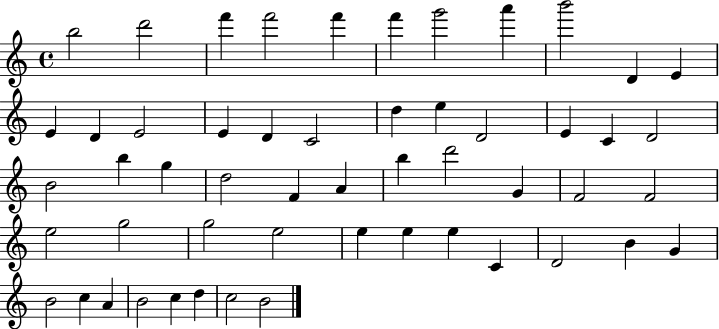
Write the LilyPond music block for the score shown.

{
  \clef treble
  \time 4/4
  \defaultTimeSignature
  \key c \major
  b''2 d'''2 | f'''4 f'''2 f'''4 | f'''4 g'''2 a'''4 | b'''2 d'4 e'4 | \break e'4 d'4 e'2 | e'4 d'4 c'2 | d''4 e''4 d'2 | e'4 c'4 d'2 | \break b'2 b''4 g''4 | d''2 f'4 a'4 | b''4 d'''2 g'4 | f'2 f'2 | \break e''2 g''2 | g''2 e''2 | e''4 e''4 e''4 c'4 | d'2 b'4 g'4 | \break b'2 c''4 a'4 | b'2 c''4 d''4 | c''2 b'2 | \bar "|."
}